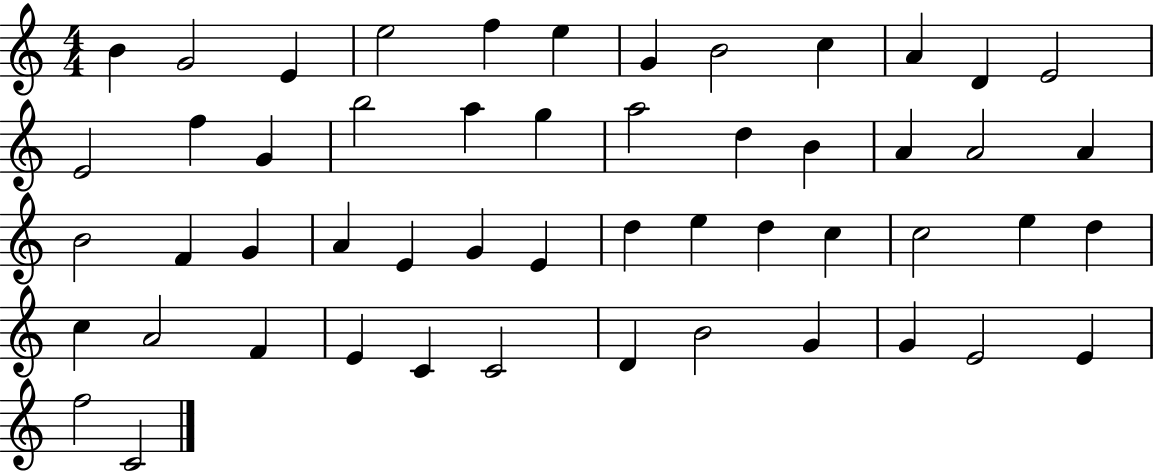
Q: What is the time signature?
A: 4/4